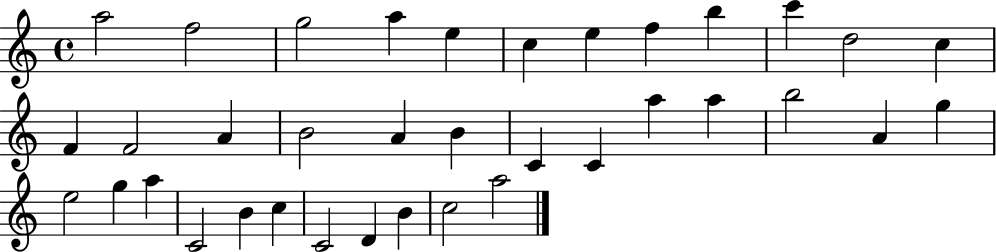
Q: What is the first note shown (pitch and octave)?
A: A5